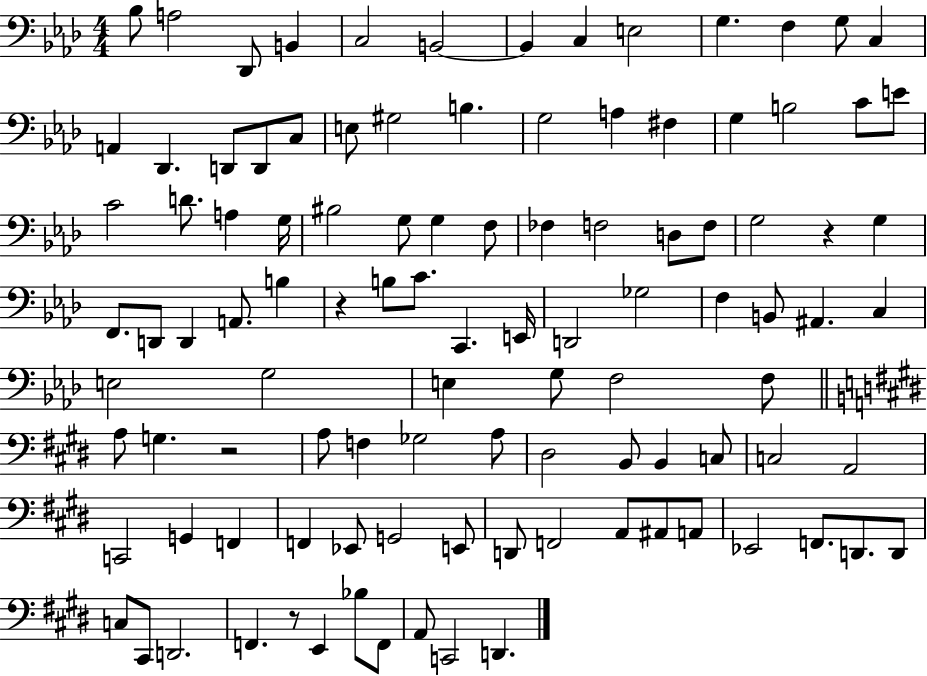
X:1
T:
M:4/4
L:1/8
K:Ab clef=bass
B, =A,4 D,, =B,,2 | C,4 =B,,4- | =B,,2 C,2 =E,4 | G,3 F,2 G, C,2 |
=A,,2 D,,3 =D,, =D,, C, | =E, ^G,4 =B,3 | G,4 =A,2 ^F,2 | G,2 =B,4 C =E |
C4 =D3/2 =A,2 G,/2 | ^B,4 G, G,2 F, | _F,2 =F,4 =D, =F, | G,4 z2 G,2 |
F,,3/2 =D,, =D,,2 =A,,3/2 =B,2 | z2 =B, C3/2 C,,3 =E,,/2 | =D,,4 _G,4 | F,2 =B,, ^A,,3 C,2 |
=E,4 G,4 | =E,2 G, F,4 F, ||
K:E clef=bass
A, =G,3 z4 | A, =F,2 _G,4 A, | D,4 B,, B,,2 =C, | =C,4 A,,4 |
=C,,4 =G,,2 =F,,2 | =F,,2 _E,, =G,,4 =E,, | =D,, =F,,4 A,, ^A,, =A,, | _E,,4 =F,,3/2 =D,,3/2 =D,, |
=C, ^C,, =D,,6 | =F,,3 z E,,2 _B, =F,, | A,, =C,,4 =D,,3 |]